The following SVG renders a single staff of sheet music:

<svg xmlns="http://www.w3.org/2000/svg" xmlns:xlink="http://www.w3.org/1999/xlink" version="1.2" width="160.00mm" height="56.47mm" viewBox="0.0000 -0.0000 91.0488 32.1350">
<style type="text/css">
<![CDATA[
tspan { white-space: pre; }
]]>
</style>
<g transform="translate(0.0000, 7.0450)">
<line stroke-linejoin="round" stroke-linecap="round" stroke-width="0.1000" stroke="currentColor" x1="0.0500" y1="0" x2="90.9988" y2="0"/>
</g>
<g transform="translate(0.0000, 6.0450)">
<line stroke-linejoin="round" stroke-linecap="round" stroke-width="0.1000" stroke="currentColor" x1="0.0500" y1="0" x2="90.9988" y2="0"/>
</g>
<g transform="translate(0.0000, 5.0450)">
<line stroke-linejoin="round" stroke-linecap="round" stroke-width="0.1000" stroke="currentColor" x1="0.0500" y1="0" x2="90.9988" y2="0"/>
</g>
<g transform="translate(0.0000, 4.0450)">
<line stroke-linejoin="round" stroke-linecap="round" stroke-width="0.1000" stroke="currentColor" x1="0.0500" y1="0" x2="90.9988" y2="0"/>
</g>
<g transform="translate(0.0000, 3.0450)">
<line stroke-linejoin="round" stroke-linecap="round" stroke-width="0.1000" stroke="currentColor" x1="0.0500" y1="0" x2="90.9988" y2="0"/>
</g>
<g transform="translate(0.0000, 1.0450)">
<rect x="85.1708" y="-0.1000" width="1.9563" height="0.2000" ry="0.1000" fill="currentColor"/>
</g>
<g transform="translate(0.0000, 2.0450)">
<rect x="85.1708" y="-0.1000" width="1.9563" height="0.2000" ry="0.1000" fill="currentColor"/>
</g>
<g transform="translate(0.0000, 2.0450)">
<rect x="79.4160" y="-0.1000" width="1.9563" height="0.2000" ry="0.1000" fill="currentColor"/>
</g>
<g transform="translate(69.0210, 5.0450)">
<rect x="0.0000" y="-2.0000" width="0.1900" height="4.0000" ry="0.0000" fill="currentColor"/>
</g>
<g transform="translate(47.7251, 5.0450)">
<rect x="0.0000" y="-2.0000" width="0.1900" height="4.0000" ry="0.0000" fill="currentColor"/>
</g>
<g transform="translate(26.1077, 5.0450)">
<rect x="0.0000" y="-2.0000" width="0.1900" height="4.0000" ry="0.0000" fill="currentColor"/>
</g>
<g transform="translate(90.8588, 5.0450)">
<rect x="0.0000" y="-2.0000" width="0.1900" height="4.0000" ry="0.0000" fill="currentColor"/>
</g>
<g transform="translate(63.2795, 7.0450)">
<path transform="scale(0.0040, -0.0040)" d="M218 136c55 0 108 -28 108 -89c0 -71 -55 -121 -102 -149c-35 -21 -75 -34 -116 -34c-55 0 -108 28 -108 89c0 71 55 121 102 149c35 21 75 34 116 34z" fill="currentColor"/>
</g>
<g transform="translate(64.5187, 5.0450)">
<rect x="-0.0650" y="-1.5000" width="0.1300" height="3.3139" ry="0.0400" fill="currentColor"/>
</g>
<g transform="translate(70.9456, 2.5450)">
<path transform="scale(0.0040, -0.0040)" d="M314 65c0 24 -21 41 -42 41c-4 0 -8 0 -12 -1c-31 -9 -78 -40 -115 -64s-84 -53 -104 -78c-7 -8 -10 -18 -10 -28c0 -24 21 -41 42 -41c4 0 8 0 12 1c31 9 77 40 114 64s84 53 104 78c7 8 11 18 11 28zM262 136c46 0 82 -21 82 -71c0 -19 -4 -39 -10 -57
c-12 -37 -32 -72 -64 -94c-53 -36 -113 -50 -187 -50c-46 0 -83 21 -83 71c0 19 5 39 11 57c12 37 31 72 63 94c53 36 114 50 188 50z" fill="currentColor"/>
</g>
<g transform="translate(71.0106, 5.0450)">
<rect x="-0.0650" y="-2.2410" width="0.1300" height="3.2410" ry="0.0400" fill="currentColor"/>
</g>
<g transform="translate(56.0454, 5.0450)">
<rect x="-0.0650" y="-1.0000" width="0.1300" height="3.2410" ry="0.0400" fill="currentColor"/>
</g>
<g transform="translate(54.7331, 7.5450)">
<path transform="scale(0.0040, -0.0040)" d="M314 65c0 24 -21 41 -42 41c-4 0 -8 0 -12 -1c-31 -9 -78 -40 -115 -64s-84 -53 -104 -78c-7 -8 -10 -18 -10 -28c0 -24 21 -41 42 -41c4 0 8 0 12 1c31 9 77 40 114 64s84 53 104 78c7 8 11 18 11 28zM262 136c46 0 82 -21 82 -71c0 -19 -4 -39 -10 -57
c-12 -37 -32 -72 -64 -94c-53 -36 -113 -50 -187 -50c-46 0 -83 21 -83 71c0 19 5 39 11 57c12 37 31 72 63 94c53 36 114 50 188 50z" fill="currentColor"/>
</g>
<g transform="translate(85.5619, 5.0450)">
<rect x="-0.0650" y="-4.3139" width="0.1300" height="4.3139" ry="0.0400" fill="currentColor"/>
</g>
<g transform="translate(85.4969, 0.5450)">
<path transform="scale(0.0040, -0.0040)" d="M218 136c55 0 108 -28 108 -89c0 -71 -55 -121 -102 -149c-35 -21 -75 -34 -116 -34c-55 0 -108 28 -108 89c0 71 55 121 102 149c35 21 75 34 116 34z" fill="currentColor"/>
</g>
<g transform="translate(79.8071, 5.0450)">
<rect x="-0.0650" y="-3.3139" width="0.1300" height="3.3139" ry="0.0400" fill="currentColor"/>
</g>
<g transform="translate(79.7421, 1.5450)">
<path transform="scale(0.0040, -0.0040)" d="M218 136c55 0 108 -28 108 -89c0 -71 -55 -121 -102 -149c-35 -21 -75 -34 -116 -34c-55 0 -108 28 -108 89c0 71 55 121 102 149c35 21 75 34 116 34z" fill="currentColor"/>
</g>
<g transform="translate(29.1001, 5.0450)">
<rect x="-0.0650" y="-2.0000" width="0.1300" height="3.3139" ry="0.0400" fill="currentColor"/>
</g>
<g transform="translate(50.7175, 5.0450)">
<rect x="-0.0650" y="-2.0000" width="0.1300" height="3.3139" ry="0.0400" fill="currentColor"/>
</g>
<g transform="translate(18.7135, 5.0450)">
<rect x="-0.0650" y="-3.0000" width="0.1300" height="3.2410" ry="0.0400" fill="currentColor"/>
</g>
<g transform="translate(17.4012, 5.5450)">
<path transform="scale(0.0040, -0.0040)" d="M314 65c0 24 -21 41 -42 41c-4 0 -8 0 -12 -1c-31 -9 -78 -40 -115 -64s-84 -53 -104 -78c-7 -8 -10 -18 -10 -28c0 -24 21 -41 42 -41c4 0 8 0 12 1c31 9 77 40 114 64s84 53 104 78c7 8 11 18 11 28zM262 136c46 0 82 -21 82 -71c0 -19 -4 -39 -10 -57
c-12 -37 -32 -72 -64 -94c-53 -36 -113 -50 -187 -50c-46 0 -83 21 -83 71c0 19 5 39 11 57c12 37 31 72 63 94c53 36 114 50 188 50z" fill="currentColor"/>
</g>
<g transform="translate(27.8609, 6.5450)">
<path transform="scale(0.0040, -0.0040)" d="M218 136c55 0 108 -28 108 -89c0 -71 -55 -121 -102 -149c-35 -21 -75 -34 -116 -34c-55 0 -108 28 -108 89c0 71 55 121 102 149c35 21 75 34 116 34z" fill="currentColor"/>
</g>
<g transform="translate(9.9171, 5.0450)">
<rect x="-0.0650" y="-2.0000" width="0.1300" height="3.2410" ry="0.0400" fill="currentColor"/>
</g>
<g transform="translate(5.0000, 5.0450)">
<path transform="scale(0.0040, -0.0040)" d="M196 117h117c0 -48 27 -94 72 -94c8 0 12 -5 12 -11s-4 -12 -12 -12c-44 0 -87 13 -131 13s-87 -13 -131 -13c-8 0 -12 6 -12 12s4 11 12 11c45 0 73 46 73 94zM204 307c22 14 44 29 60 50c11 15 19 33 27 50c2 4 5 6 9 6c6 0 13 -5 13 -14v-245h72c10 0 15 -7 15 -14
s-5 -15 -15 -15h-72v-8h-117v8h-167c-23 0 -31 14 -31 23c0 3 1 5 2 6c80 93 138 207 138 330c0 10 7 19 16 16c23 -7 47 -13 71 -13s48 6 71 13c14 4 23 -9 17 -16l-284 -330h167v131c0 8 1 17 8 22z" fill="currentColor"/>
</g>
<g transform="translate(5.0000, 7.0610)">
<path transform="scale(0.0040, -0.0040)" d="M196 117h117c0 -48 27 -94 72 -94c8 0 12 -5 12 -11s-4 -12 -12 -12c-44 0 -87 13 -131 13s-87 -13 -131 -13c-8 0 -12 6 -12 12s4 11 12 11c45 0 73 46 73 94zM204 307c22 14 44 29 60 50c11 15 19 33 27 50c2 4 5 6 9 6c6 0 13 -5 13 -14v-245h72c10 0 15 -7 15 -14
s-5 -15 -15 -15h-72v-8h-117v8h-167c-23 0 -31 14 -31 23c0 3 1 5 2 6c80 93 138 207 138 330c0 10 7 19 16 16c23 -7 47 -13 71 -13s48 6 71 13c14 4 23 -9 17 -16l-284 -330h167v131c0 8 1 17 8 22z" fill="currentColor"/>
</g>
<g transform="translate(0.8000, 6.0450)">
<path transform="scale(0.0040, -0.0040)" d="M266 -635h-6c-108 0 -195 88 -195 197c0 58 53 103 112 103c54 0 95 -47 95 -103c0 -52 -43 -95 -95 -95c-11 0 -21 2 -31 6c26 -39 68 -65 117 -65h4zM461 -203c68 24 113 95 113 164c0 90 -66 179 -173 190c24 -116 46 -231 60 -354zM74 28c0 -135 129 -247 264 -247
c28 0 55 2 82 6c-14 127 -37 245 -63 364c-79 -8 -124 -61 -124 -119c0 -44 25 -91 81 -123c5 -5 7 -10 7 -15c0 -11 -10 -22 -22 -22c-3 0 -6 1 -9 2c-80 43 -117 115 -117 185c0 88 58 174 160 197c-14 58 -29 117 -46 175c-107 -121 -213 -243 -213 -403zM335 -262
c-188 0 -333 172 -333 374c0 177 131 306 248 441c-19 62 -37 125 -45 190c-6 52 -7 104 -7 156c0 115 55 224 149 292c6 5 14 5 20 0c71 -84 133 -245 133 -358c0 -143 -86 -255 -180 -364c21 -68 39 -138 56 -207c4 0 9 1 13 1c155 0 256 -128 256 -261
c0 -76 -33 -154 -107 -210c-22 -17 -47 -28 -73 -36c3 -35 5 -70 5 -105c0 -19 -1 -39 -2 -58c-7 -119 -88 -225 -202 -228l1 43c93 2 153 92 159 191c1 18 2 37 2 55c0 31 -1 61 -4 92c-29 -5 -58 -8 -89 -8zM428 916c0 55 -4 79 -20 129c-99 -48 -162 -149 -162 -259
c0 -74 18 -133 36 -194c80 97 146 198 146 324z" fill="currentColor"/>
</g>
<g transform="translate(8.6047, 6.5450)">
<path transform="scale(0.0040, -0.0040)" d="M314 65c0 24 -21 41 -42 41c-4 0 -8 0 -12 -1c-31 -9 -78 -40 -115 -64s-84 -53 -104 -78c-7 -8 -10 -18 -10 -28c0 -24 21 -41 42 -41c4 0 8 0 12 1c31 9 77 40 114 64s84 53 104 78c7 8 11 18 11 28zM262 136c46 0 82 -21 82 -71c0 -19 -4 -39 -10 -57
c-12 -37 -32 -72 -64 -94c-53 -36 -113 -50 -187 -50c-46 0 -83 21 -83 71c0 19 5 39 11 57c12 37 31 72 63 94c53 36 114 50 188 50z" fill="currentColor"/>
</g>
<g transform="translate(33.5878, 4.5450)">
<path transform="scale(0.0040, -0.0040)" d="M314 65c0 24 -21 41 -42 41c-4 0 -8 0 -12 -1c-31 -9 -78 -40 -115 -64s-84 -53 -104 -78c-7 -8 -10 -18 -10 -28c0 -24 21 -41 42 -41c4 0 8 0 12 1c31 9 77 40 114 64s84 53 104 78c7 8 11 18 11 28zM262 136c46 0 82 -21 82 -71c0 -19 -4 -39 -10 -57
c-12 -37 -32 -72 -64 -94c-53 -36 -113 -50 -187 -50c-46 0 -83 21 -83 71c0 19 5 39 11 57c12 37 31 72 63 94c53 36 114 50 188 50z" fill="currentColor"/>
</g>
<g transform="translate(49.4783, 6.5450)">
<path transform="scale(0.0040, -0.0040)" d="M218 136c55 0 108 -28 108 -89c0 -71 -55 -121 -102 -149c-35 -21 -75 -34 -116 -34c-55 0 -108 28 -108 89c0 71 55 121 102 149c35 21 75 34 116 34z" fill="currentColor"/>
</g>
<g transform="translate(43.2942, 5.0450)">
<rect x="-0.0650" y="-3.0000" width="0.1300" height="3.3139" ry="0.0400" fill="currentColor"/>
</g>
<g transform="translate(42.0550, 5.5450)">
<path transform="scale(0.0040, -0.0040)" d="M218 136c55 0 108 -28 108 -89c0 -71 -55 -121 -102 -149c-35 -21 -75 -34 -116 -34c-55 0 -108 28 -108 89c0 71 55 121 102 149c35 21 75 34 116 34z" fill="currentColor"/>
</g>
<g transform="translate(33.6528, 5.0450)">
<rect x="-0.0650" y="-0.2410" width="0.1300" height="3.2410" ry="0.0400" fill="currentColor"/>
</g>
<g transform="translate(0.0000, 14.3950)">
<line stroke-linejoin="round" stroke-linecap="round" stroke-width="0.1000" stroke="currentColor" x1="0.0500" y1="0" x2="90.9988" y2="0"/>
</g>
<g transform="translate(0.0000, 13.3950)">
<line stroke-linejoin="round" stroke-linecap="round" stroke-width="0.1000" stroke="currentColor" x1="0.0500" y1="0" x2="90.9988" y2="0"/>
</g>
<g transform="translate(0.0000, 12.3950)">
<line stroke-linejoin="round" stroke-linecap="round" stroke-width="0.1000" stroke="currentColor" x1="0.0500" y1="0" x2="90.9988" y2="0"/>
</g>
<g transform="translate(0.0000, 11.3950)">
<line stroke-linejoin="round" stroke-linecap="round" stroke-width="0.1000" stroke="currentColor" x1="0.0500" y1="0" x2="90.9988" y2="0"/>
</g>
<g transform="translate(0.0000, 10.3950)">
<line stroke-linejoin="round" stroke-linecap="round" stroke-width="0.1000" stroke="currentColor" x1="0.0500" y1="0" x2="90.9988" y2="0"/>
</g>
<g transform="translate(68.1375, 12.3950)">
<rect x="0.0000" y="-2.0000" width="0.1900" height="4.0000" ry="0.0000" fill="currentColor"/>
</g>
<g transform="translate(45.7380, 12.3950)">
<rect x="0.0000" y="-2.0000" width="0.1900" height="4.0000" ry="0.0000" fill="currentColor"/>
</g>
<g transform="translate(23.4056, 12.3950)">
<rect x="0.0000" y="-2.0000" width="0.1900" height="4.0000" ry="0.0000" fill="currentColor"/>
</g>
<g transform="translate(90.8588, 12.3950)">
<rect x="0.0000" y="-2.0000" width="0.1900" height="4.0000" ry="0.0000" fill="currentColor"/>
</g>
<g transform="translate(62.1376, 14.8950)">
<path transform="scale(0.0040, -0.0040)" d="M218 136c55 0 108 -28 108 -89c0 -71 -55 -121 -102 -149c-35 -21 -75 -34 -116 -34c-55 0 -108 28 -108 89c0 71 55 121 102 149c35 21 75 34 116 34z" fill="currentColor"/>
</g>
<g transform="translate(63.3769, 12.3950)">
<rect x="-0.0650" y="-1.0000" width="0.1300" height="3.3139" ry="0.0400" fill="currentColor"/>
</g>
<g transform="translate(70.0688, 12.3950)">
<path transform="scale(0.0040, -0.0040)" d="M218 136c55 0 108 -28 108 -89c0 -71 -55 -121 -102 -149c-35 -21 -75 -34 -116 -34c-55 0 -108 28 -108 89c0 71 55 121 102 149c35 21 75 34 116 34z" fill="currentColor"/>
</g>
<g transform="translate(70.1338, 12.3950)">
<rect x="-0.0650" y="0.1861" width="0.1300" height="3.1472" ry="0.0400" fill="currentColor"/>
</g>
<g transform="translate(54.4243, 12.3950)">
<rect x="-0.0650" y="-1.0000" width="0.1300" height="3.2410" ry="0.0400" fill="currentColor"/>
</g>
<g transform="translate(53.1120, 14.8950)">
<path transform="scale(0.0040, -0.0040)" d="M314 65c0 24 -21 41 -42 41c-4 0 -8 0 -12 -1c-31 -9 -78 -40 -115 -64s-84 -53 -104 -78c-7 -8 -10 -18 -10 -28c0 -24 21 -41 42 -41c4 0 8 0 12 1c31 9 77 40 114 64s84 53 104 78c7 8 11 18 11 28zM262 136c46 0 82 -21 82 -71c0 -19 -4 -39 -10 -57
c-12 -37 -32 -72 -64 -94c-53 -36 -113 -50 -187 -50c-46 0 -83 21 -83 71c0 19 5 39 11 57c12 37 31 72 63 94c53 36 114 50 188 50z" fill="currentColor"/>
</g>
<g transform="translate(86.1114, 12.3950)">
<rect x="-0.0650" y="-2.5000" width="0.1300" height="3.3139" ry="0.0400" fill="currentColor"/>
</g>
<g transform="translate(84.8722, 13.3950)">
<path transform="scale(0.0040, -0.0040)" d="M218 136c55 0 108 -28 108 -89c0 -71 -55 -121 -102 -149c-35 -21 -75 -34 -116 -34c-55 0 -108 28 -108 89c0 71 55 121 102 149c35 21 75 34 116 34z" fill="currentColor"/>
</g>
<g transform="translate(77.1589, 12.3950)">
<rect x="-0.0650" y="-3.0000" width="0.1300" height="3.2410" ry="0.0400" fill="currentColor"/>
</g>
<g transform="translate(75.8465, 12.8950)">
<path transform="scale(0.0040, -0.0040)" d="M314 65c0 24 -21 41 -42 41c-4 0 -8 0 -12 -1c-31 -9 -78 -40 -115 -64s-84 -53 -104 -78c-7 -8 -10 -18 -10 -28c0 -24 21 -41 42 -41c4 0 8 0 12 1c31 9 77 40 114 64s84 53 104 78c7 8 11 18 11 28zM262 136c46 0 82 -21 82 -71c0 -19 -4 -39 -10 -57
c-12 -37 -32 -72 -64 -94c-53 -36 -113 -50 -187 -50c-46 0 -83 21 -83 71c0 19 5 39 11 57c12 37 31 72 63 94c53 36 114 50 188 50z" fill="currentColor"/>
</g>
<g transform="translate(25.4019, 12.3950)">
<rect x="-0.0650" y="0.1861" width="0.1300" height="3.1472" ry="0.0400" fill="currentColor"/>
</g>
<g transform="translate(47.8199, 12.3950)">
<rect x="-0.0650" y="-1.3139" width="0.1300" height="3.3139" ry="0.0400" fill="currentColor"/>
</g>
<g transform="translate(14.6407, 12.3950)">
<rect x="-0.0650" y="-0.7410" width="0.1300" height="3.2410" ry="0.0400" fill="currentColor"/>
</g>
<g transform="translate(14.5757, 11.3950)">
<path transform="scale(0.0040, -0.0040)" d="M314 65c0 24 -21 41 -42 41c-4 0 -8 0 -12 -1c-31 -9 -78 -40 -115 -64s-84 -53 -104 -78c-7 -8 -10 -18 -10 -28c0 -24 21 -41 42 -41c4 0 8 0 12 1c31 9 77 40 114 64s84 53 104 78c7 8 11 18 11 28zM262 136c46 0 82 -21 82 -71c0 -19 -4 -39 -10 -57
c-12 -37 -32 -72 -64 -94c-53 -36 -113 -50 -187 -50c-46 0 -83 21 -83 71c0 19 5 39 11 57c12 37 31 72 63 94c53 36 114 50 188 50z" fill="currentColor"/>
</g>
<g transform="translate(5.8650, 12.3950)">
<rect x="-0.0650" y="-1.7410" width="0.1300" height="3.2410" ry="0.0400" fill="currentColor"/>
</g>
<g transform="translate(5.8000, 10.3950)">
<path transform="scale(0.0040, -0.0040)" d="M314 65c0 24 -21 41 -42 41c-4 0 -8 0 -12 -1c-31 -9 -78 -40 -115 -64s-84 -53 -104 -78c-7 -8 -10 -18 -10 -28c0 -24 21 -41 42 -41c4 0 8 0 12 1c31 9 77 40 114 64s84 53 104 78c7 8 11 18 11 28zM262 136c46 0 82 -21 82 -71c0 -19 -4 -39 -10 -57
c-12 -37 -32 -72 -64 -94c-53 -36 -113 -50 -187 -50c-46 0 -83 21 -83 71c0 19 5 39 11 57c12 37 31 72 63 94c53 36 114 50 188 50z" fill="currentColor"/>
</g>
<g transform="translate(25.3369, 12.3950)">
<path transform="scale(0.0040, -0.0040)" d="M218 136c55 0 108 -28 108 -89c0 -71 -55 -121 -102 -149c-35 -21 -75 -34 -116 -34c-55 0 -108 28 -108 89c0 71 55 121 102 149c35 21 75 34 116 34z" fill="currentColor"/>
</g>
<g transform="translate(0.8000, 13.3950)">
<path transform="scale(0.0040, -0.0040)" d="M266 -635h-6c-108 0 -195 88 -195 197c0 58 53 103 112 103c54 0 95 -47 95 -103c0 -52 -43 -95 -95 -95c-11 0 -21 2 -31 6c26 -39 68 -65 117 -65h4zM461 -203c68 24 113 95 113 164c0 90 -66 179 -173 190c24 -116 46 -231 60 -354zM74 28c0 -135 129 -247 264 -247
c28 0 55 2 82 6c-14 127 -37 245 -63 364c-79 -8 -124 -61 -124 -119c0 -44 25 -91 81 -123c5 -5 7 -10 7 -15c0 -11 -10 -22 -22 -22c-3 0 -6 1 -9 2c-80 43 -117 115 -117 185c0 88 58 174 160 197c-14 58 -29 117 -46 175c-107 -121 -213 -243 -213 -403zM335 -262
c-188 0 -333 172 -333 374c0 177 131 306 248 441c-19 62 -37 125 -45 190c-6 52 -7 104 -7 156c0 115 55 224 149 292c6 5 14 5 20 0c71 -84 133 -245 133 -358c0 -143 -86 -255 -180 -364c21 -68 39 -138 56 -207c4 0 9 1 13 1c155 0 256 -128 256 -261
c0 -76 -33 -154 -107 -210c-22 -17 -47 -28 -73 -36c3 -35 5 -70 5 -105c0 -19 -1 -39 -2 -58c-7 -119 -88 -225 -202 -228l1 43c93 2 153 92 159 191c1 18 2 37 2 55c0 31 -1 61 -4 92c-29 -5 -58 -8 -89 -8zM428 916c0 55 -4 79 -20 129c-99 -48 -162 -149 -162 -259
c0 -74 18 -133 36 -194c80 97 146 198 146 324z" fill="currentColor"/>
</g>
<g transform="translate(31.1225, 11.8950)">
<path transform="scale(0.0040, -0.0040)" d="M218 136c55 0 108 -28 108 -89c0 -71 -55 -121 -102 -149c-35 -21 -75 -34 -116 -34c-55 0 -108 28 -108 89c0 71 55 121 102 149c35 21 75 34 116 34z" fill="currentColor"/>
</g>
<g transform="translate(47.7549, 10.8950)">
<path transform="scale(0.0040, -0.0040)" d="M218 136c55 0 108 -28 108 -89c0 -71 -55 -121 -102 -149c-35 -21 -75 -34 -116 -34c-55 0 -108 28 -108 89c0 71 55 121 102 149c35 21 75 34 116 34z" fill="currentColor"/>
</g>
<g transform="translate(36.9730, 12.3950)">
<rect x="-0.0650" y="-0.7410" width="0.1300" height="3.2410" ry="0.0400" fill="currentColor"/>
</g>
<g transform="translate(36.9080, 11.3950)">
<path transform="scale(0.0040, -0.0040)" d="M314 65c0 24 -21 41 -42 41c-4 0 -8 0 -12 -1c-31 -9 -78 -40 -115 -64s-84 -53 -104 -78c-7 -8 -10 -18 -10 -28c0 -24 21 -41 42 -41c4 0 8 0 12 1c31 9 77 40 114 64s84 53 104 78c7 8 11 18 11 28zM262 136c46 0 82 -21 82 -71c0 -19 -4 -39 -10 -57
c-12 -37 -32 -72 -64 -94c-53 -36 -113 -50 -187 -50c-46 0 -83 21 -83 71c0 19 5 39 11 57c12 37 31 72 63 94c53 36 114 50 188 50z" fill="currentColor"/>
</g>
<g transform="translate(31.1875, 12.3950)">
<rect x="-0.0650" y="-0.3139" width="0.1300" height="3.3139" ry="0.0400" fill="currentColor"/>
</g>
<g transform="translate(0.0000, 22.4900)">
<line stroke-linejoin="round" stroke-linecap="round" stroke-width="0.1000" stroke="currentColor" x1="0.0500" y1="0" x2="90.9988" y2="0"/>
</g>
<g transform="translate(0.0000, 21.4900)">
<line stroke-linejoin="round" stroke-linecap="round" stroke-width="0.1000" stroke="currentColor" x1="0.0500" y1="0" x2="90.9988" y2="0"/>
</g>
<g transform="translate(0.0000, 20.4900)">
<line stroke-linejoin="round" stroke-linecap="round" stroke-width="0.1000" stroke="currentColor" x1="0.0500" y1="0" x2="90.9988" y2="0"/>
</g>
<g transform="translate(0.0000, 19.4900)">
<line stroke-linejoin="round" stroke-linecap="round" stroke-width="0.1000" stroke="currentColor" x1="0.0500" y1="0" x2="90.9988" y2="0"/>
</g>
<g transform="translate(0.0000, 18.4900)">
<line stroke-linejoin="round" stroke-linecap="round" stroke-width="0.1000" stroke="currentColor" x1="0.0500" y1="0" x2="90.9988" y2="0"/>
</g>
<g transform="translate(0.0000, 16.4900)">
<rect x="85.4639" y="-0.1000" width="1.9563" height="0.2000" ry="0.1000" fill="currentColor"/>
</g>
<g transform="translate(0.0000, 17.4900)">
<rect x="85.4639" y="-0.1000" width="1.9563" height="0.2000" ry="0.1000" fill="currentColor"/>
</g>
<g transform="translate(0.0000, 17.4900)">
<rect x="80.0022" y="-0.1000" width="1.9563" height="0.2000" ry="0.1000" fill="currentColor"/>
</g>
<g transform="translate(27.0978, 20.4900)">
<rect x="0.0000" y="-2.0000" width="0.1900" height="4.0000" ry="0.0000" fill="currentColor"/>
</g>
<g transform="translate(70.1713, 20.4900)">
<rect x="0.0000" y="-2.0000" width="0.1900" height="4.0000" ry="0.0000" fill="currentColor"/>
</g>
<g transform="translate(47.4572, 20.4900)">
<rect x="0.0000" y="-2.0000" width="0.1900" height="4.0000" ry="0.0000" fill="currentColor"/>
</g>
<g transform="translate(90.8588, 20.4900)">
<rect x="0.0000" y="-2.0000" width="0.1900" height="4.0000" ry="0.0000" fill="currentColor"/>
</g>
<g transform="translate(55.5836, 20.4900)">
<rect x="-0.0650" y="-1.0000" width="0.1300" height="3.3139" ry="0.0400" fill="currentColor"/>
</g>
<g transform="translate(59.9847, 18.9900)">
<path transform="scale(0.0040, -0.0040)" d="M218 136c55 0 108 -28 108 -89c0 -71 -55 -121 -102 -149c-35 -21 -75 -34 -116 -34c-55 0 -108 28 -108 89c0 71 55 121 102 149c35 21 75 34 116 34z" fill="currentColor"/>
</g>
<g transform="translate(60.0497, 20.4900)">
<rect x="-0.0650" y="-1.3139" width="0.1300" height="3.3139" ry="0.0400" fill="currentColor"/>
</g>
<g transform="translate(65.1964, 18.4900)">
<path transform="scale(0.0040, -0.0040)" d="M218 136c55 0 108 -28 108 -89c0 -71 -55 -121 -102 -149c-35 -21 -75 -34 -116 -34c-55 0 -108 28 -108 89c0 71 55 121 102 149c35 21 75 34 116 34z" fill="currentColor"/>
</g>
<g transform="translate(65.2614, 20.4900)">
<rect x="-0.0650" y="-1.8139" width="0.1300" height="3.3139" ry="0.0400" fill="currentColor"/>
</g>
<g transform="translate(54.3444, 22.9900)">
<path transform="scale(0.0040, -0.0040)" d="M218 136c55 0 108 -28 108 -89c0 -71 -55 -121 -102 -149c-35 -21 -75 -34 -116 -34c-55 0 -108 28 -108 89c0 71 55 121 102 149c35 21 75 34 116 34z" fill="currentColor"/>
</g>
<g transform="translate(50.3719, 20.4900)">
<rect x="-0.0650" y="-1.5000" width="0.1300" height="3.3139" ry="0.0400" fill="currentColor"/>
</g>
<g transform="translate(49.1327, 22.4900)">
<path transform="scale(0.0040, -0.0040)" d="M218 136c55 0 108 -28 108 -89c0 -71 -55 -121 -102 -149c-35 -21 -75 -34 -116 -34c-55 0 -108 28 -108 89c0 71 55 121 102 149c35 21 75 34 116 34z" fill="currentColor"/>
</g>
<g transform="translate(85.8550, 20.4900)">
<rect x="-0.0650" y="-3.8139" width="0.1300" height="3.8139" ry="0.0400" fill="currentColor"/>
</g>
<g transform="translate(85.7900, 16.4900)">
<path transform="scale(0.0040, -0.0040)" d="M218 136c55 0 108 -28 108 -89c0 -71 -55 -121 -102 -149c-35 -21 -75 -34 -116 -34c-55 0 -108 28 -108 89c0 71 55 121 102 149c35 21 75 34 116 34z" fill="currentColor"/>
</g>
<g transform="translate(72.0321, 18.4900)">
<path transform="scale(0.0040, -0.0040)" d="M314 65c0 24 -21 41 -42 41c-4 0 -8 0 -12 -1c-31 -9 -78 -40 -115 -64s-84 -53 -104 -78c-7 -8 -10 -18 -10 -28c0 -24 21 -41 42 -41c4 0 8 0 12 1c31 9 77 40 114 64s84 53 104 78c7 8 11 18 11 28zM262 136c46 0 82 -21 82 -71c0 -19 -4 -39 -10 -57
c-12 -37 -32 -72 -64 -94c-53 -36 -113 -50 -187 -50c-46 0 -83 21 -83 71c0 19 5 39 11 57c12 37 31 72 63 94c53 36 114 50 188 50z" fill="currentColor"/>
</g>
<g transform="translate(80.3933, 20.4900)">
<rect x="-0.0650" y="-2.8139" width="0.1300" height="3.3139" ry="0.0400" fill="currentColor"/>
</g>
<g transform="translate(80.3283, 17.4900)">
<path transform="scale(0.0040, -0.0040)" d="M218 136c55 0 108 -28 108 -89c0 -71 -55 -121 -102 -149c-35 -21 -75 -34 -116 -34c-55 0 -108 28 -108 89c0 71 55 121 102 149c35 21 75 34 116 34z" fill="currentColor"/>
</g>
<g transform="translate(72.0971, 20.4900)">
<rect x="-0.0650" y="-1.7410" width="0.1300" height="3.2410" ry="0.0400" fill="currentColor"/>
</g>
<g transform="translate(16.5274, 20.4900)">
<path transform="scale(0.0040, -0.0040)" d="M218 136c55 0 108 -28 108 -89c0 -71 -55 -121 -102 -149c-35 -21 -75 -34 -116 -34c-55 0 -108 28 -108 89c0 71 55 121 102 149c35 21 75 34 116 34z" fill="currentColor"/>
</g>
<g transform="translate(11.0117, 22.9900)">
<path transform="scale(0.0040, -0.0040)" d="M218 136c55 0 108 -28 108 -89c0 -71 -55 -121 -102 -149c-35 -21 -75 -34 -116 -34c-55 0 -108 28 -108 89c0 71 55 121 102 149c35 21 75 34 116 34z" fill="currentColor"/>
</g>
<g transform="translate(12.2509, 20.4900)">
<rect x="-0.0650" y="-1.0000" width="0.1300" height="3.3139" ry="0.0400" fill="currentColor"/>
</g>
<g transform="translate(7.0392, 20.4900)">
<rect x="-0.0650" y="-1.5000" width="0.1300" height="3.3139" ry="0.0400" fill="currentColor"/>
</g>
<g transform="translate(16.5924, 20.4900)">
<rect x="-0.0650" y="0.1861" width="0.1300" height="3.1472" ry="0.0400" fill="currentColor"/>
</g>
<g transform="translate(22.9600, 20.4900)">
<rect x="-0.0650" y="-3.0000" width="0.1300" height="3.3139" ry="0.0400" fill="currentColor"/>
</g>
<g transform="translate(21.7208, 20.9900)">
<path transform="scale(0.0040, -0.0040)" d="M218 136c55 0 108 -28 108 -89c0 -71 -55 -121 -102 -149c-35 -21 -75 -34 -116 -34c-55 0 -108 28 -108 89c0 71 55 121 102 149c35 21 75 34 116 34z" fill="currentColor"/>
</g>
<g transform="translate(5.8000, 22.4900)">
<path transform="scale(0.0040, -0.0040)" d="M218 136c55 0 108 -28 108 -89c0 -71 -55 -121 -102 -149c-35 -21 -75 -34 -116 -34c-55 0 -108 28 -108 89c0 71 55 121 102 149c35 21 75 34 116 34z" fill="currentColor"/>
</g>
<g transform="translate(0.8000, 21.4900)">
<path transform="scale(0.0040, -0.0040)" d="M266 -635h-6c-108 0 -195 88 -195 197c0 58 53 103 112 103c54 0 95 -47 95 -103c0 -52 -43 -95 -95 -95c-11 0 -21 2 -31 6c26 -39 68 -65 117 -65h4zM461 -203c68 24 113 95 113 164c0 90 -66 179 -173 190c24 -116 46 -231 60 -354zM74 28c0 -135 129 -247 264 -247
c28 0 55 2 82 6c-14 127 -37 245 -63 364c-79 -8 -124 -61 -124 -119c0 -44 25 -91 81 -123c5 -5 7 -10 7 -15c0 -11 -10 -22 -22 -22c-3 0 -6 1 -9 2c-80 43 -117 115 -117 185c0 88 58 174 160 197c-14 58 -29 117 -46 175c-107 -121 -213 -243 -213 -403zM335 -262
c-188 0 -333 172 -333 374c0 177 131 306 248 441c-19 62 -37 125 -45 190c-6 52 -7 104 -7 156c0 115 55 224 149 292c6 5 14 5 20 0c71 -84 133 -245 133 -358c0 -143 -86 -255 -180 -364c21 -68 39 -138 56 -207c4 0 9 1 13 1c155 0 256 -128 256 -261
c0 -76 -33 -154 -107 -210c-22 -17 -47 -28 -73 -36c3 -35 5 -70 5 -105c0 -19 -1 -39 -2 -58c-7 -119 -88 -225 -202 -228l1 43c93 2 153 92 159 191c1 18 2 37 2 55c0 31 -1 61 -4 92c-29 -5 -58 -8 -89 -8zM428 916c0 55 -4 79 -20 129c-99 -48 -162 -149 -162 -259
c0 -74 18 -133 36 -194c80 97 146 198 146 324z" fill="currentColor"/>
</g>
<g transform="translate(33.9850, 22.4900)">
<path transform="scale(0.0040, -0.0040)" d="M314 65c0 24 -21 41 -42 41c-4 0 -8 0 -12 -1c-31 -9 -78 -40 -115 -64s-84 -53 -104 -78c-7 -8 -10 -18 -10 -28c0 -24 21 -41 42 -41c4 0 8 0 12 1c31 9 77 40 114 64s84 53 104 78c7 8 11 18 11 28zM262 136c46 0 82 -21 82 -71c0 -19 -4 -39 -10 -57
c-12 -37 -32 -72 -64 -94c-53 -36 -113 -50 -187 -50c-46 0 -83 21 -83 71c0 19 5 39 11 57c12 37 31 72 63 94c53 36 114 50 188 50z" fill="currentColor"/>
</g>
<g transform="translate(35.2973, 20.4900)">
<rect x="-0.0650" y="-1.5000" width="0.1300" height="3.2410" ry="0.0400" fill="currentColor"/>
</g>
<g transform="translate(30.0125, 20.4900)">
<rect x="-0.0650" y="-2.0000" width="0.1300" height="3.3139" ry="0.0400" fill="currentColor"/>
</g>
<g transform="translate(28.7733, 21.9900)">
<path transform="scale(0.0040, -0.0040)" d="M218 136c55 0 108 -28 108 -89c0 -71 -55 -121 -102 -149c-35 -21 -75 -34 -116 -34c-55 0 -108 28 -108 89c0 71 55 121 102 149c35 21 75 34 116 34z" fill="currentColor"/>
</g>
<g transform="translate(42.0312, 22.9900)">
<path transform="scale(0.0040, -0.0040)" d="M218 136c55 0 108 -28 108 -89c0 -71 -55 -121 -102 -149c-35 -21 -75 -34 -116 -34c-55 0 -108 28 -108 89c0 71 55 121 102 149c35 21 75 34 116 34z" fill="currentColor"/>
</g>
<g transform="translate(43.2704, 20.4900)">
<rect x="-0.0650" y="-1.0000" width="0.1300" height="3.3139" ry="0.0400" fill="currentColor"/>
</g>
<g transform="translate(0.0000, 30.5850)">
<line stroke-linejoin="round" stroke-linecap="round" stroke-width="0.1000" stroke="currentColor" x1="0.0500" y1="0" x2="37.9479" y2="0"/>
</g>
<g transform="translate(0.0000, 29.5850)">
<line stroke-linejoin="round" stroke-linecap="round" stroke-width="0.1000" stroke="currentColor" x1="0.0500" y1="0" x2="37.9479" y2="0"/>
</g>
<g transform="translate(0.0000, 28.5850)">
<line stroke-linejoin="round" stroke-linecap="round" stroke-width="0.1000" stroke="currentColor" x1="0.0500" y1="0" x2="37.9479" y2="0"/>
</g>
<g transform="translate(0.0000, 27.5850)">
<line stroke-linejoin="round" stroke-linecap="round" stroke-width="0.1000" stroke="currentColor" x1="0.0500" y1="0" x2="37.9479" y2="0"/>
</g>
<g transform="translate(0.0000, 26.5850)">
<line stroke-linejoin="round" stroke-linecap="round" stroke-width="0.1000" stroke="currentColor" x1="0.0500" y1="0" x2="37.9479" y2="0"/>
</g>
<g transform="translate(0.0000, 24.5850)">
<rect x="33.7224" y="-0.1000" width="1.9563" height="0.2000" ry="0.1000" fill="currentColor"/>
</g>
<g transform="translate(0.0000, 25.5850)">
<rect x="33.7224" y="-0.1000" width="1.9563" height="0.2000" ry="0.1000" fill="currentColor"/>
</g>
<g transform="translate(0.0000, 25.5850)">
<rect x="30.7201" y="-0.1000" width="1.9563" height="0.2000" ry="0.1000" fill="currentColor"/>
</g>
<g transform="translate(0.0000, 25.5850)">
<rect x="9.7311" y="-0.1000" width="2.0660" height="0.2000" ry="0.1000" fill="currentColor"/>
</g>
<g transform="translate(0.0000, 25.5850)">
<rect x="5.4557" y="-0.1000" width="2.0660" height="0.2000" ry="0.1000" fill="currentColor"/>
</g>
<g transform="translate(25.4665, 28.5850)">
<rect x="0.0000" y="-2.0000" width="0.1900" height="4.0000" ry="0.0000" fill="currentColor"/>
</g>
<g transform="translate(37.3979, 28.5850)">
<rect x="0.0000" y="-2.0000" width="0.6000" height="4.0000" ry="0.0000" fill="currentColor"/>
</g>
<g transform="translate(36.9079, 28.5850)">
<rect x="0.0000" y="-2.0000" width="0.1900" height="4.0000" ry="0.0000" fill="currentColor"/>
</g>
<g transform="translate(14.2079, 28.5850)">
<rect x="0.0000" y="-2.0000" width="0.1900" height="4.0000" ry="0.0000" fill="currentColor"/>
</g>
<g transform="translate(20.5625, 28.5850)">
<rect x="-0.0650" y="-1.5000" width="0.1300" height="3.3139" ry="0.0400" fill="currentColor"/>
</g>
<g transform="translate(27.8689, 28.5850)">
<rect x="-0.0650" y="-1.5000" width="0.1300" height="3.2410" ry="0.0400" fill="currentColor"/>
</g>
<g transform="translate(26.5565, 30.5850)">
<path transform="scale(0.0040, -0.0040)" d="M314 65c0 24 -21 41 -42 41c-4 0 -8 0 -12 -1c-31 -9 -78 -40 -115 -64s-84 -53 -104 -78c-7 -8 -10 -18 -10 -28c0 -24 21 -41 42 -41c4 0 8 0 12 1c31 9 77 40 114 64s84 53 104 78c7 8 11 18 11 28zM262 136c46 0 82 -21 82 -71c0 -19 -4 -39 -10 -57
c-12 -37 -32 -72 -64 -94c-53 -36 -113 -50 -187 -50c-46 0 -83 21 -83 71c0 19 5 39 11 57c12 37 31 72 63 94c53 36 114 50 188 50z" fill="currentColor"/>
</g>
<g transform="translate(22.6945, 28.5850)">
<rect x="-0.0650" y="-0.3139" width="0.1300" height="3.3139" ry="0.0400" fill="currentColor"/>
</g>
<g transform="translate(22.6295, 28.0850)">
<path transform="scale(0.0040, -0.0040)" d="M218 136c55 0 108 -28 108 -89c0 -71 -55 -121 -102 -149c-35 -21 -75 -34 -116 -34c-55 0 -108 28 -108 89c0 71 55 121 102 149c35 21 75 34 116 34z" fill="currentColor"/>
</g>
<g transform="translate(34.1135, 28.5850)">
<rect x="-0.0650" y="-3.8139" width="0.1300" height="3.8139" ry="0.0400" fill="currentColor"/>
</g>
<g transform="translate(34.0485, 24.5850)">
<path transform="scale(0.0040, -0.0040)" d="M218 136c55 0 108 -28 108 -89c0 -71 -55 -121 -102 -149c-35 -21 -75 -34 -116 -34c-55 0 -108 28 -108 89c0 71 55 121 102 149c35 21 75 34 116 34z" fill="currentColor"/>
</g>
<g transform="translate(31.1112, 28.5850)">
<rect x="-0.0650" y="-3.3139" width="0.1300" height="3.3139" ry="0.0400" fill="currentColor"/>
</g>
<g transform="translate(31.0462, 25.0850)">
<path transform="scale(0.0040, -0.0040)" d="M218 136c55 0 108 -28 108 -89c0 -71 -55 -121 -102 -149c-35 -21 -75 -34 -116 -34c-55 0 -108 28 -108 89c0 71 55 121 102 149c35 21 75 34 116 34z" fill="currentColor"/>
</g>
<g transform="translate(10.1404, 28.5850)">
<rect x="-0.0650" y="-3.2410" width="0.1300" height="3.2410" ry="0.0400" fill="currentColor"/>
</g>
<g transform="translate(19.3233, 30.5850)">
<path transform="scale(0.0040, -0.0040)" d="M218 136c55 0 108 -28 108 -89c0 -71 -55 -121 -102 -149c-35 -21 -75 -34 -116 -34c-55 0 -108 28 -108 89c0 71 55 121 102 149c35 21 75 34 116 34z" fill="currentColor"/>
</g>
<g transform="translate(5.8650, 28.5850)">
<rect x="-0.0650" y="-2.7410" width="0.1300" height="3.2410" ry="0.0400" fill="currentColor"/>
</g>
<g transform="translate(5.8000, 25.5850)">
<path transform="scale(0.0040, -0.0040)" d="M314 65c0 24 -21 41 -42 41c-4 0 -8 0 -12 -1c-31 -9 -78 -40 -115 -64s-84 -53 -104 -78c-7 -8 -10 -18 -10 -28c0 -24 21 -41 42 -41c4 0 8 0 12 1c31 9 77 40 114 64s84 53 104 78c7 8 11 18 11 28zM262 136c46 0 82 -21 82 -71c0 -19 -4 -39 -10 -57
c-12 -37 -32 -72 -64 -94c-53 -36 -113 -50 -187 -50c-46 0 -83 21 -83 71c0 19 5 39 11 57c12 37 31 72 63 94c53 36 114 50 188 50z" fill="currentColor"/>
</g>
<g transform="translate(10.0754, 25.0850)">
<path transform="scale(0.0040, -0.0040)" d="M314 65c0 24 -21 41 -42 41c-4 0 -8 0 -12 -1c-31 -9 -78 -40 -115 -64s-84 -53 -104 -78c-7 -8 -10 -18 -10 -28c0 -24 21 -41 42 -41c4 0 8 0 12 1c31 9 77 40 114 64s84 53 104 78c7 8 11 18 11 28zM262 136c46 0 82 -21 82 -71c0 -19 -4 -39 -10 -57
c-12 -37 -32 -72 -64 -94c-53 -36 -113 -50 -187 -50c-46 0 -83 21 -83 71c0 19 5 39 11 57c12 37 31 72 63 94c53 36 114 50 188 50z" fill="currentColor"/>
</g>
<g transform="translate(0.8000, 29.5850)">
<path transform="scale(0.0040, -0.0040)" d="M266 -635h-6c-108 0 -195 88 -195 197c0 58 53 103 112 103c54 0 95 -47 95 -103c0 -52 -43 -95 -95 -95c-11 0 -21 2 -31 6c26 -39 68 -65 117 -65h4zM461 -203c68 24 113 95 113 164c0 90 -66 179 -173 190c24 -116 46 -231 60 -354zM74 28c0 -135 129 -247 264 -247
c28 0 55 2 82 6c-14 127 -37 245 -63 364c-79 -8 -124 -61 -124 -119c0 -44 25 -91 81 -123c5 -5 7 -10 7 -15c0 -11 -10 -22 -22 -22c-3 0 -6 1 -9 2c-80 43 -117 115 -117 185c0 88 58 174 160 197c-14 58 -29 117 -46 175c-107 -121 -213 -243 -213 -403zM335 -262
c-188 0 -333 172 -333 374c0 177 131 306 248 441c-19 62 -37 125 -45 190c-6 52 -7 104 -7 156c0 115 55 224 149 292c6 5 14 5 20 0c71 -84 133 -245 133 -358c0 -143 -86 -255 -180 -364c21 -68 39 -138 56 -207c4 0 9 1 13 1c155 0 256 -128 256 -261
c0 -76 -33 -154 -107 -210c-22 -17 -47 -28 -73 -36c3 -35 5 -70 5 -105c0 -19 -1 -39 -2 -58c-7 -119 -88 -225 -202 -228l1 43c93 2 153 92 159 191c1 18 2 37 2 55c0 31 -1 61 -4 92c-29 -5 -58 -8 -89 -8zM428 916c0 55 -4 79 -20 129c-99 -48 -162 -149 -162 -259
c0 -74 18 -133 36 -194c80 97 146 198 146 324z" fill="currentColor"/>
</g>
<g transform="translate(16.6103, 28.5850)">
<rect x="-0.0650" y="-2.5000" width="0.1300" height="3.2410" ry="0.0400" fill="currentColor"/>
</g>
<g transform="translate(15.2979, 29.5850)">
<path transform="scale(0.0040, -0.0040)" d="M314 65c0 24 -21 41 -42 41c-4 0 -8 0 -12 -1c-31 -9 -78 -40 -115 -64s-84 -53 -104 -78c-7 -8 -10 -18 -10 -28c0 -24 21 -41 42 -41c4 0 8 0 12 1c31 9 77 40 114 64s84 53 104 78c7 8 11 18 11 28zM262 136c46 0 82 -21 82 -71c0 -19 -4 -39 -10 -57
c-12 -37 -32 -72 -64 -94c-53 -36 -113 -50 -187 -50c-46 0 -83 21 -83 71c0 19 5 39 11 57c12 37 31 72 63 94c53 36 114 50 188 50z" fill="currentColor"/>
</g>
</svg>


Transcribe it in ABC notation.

X:1
T:
M:4/4
L:1/8
K:C
F4 A4 | F2 c4 A2 | F2 D4 E2 | g4 b2 d'2 |
f4 d4 | B2 c2 d4 | e2 D4 D2 | B2 A4 G2 |
E2 D2 B2 A2 | F2 E4 D2 | E2 D2 e2 f2 | f4 a2 c'2 |
a4 b4 | G4 E2 c2 | E4 b2 c'2 |]